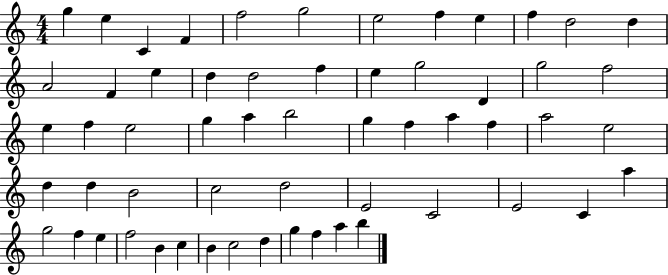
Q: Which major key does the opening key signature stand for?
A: C major